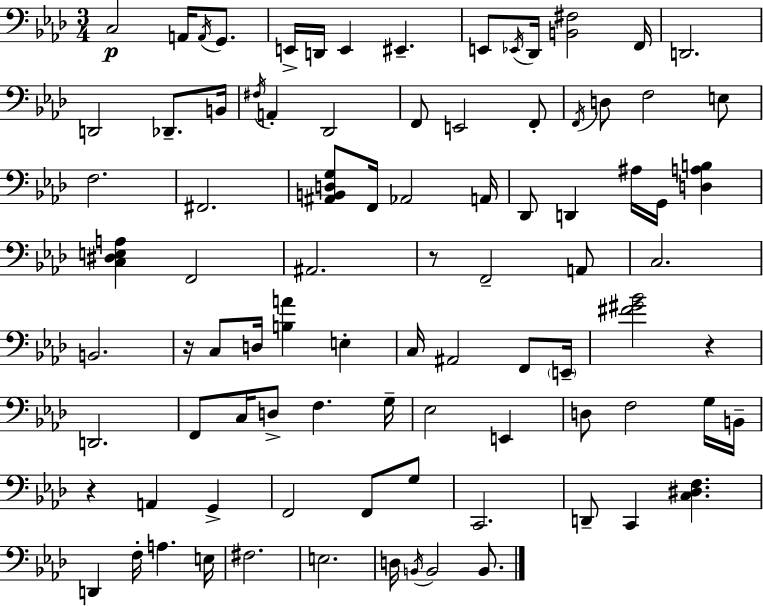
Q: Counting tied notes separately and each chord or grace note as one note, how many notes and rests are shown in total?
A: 89